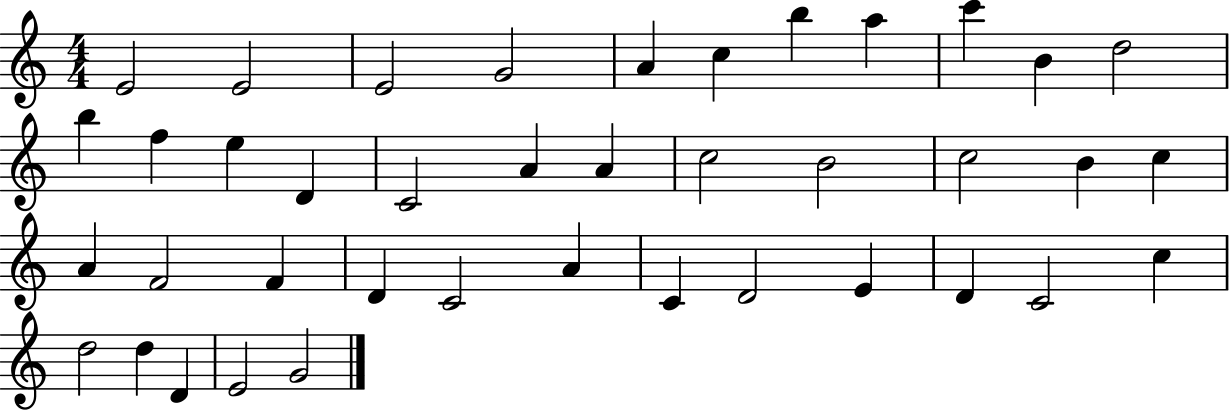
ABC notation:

X:1
T:
M:4/4
L:1/8
K:C
E4 E4 | E4 G4 | A2 c2 b2 a2 | c'2 B2 d4 |
b2 f2 e2 D2 | C4 A2 A2 | c4 B4 | c4 B2 c2 |
A2 F4 F2 | D2 C4 A2 | C2 D4 E2 | D2 C4 c2 |
d4 d2 D2 | E4 G4 |]